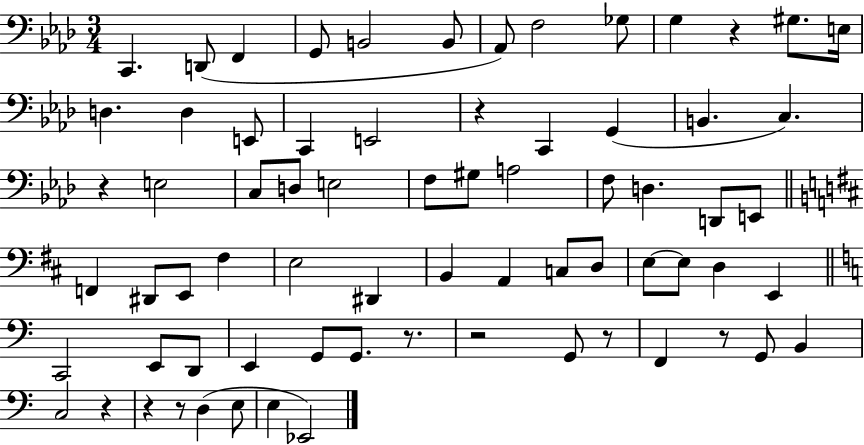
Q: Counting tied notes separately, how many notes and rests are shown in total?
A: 71